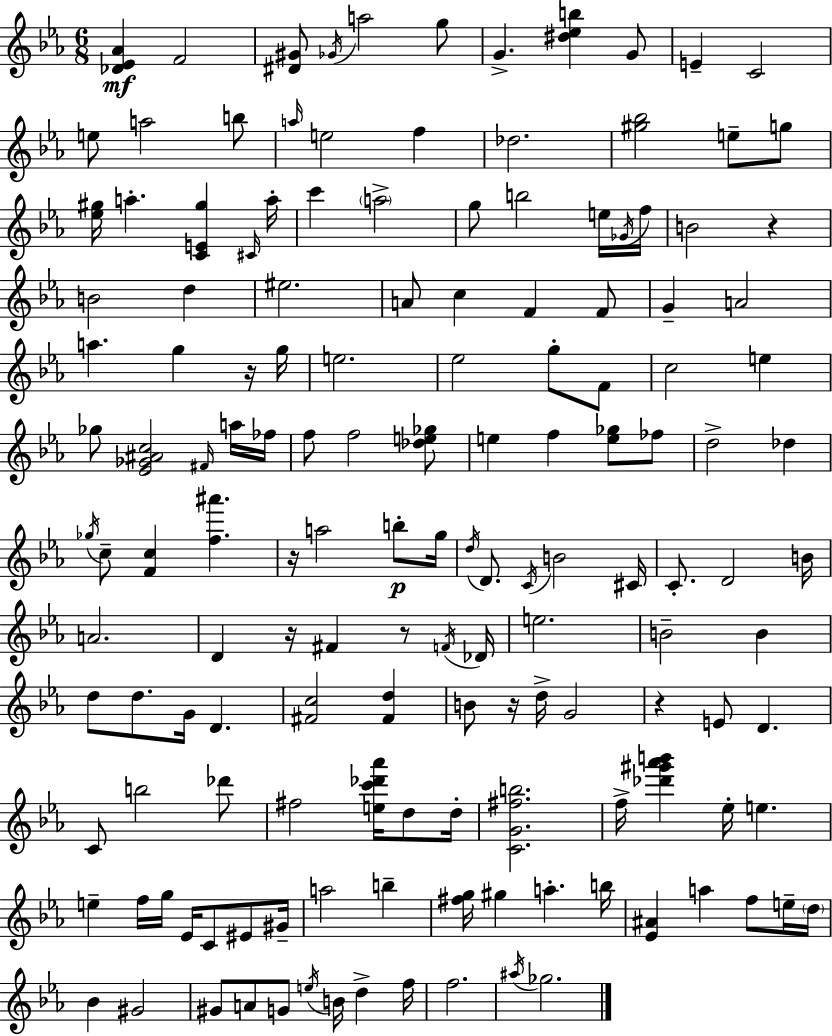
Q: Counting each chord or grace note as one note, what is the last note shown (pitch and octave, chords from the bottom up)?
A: Gb5